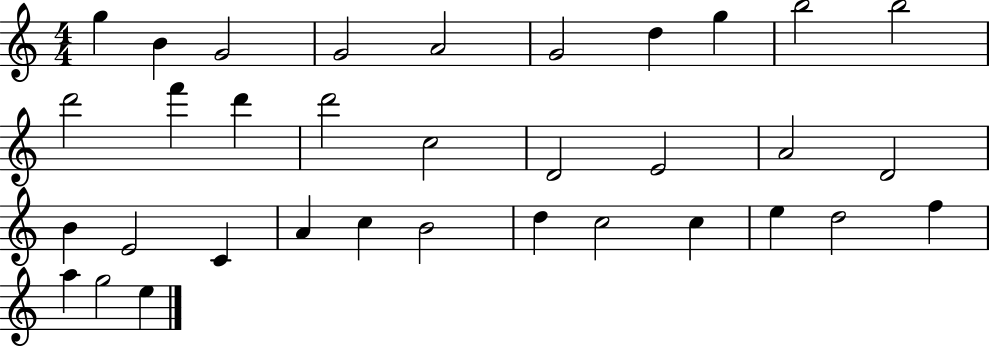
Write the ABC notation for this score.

X:1
T:
M:4/4
L:1/8
K:C
g2 B2 G4 | G4 A4 | G4 d2 g2 | b4 b4 |
d'4 f'2 d'2 | d'4 c4 | D4 E4 | A4 D4 |
B2 E4 C2 | A2 c2 B4 | d2 c4 c2 | e2 d4 f2 |
a2 g4 e2 |]